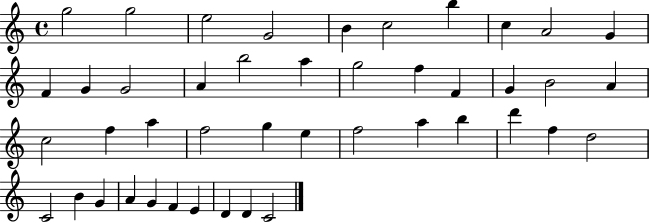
{
  \clef treble
  \time 4/4
  \defaultTimeSignature
  \key c \major
  g''2 g''2 | e''2 g'2 | b'4 c''2 b''4 | c''4 a'2 g'4 | \break f'4 g'4 g'2 | a'4 b''2 a''4 | g''2 f''4 f'4 | g'4 b'2 a'4 | \break c''2 f''4 a''4 | f''2 g''4 e''4 | f''2 a''4 b''4 | d'''4 f''4 d''2 | \break c'2 b'4 g'4 | a'4 g'4 f'4 e'4 | d'4 d'4 c'2 | \bar "|."
}